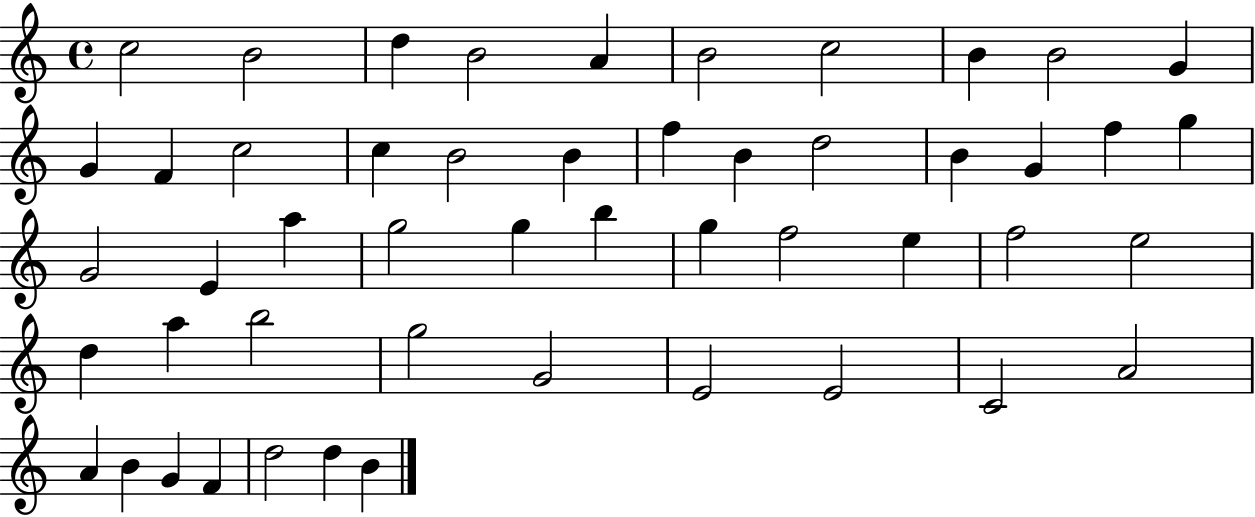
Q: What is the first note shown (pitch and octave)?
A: C5